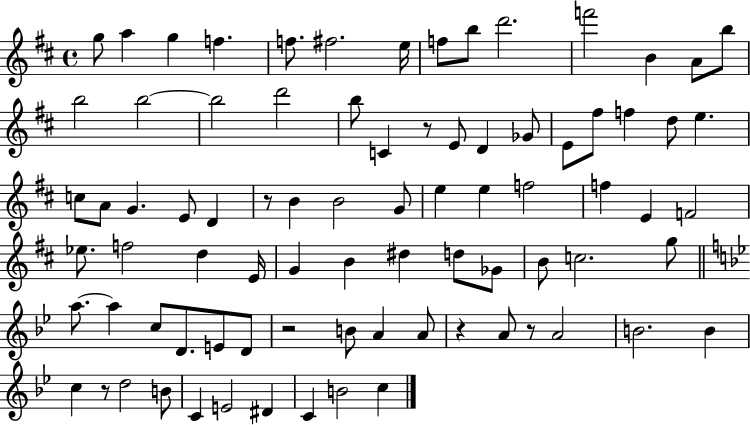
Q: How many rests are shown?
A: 6